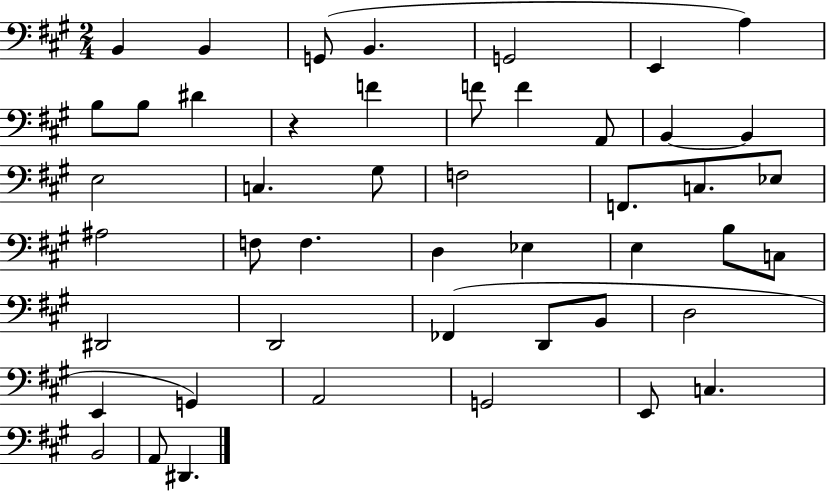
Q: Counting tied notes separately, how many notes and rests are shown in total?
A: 47